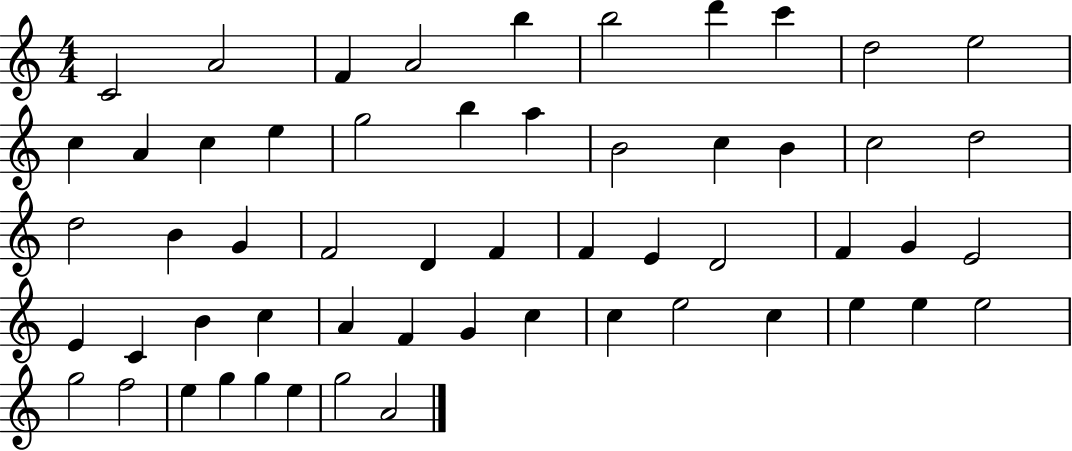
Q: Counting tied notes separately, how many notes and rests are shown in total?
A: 56